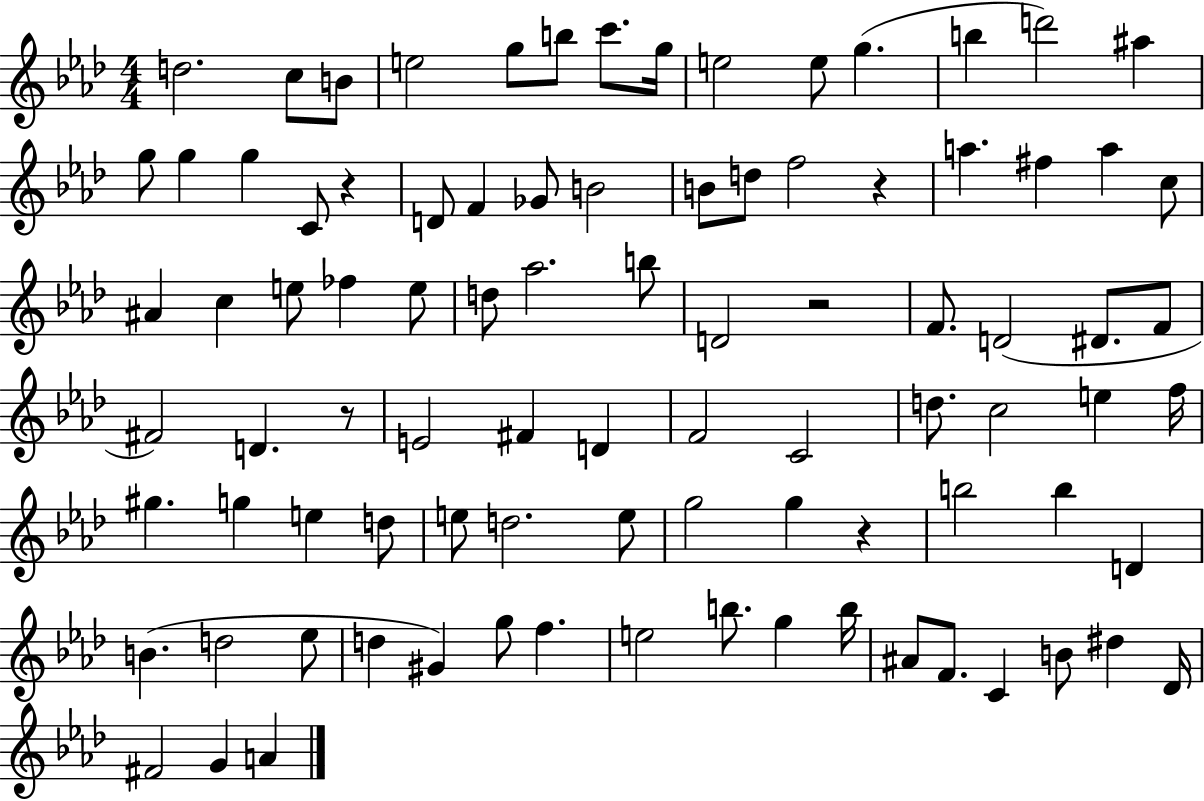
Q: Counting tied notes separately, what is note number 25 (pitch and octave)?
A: F5